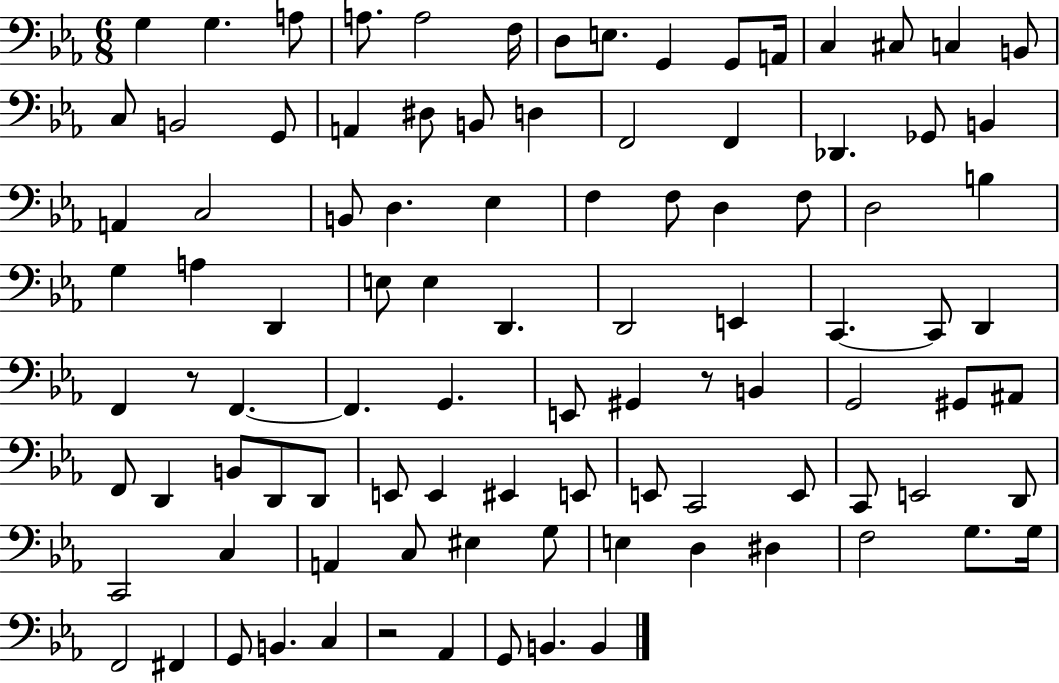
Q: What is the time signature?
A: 6/8